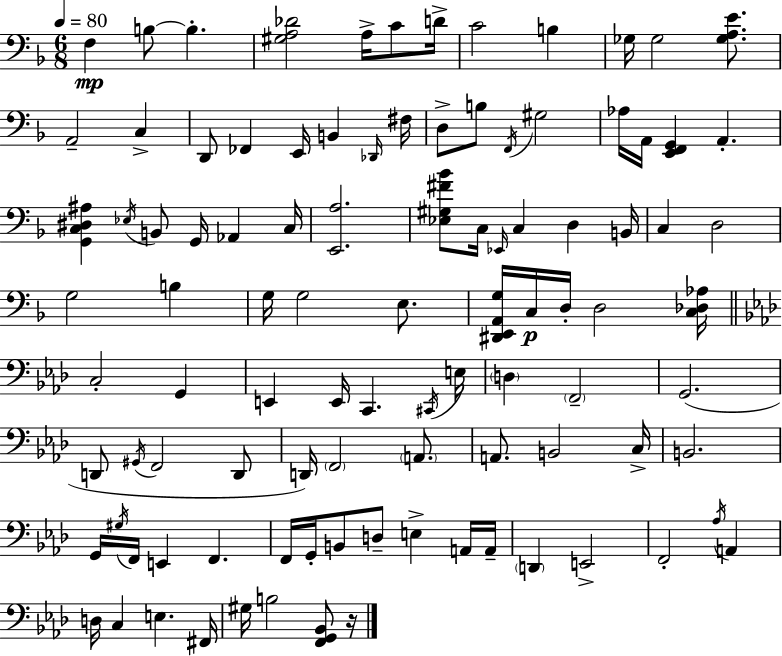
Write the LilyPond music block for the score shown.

{
  \clef bass
  \numericTimeSignature
  \time 6/8
  \key d \minor
  \tempo 4 = 80
  f4\mp b8~ b4.-. | <gis a des'>2 a16-> c'8 d'16-> | c'2 b4 | ges16 ges2 <ges a e'>8. | \break a,2-- c4-> | d,8 fes,4 e,16 b,4 \grace { des,16 } fis16 | d8-> b8 \acciaccatura { f,16 } gis2 | aes16 a,16 <e, f, g,>4 a,4.-. | \break <g, c dis ais>4 \acciaccatura { ees16 } b,8 g,16 aes,4 c16 | <e, a>2. | <ees gis fis' bes'>8 c16 \grace { ees,16 } c4 d4 b,16 | c4 d2 | \break g2 b4 | g16 g2 e8. | <dis, e, a, g>16 c16\p d16-. d2 <c des aes>16 | \bar "||" \break \key aes \major c2-. g,4 | e,4 e,16 c,4. \acciaccatura { cis,16 } e16 | \parenthesize d4 \parenthesize f,2-- | g,2.( | \break d,8 \acciaccatura { gis,16 } f,2 d,8 | d,16) \parenthesize f,2 \parenthesize a,8. | a,8. b,2 c16-> | b,2. | \break g,16 \acciaccatura { gis16 } f,16 e,4 f,4. | f,16 g,16-. b,8 d8-- e4-> a,16 a,16-- | \parenthesize d,4 e,2-> | f,2-. \acciaccatura { aes16 } a,4 | \break d16 c4 e4. fis,16 | gis16 b2 <f, g, bes,>8 r16 | \bar "|."
}